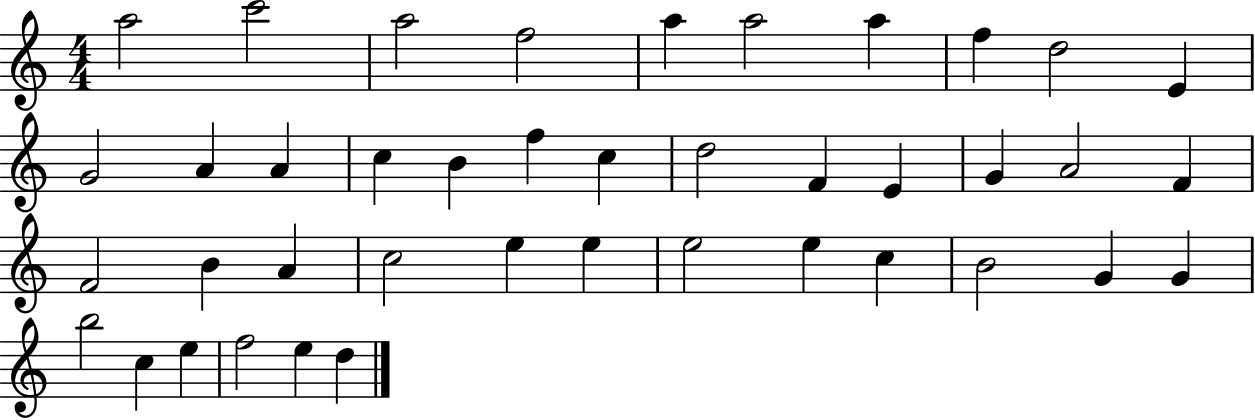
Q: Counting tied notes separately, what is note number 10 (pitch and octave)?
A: E4